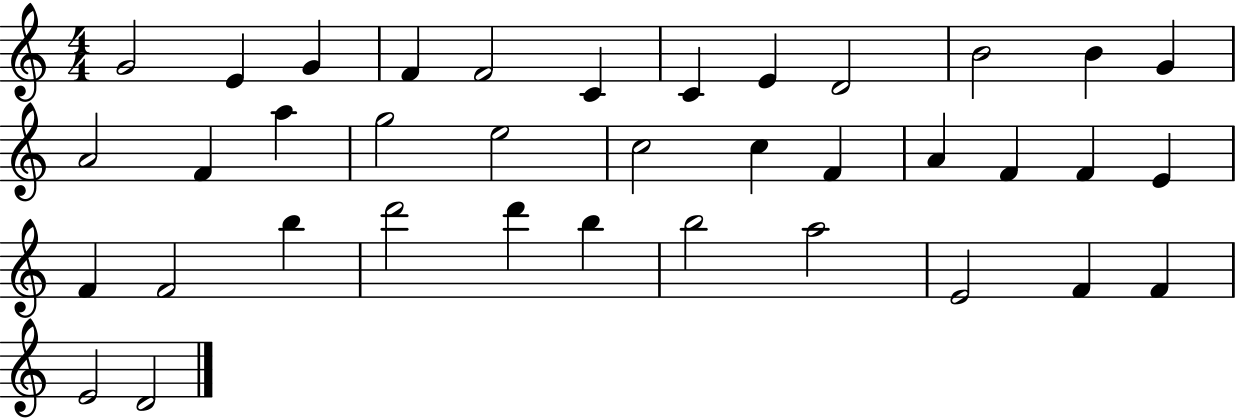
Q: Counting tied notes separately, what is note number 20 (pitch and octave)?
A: F4